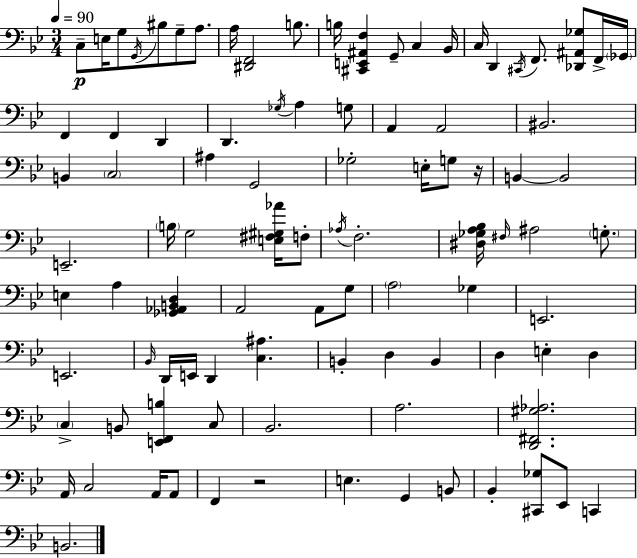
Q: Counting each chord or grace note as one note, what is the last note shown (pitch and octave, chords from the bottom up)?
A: B2